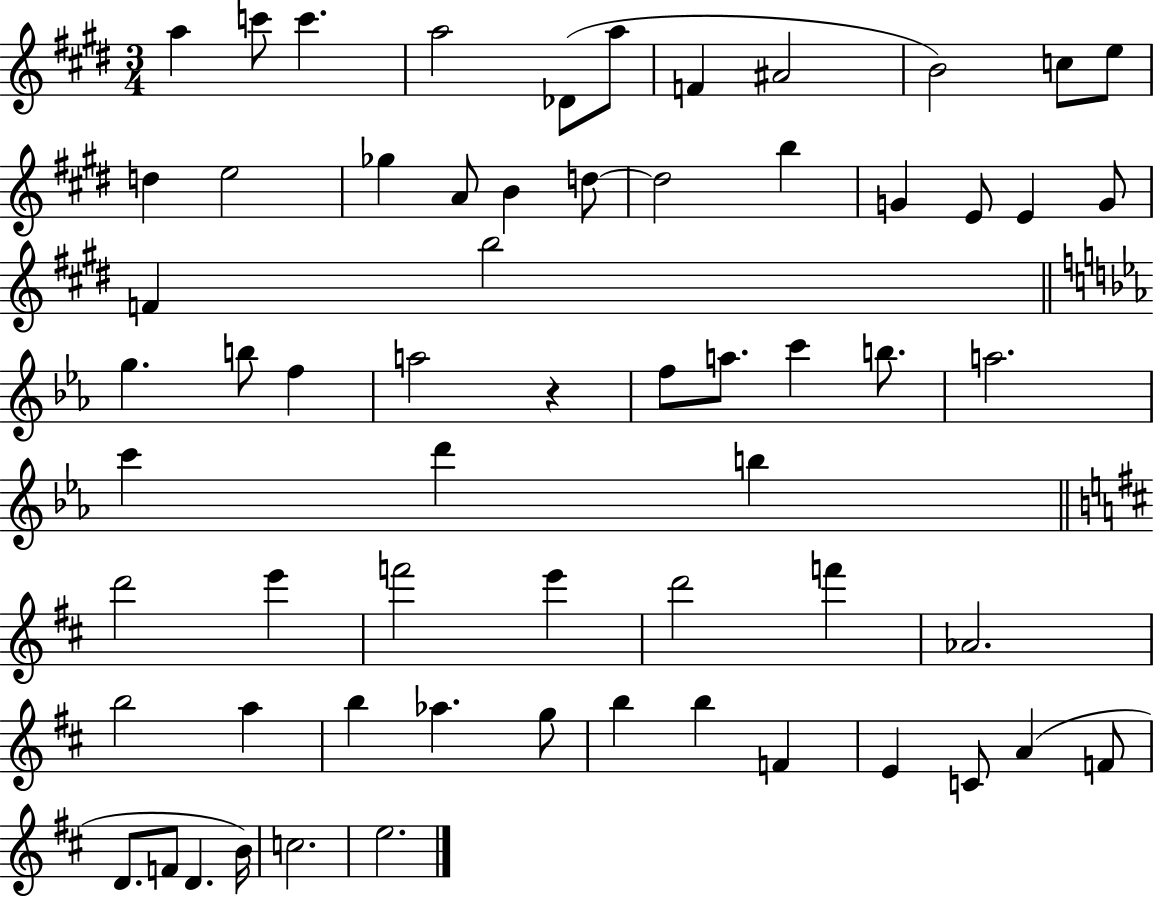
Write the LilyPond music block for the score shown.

{
  \clef treble
  \numericTimeSignature
  \time 3/4
  \key e \major
  a''4 c'''8 c'''4. | a''2 des'8( a''8 | f'4 ais'2 | b'2) c''8 e''8 | \break d''4 e''2 | ges''4 a'8 b'4 d''8~ | d''2 b''4 | g'4 e'8 e'4 g'8 | \break f'4 b''2 | \bar "||" \break \key ees \major g''4. b''8 f''4 | a''2 r4 | f''8 a''8. c'''4 b''8. | a''2. | \break c'''4 d'''4 b''4 | \bar "||" \break \key d \major d'''2 e'''4 | f'''2 e'''4 | d'''2 f'''4 | aes'2. | \break b''2 a''4 | b''4 aes''4. g''8 | b''4 b''4 f'4 | e'4 c'8 a'4( f'8 | \break d'8. f'8 d'4. b'16) | c''2. | e''2. | \bar "|."
}